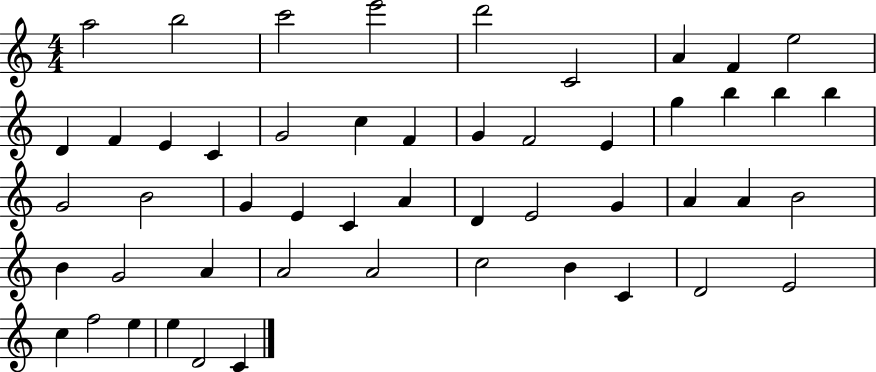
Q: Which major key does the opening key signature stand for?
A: C major